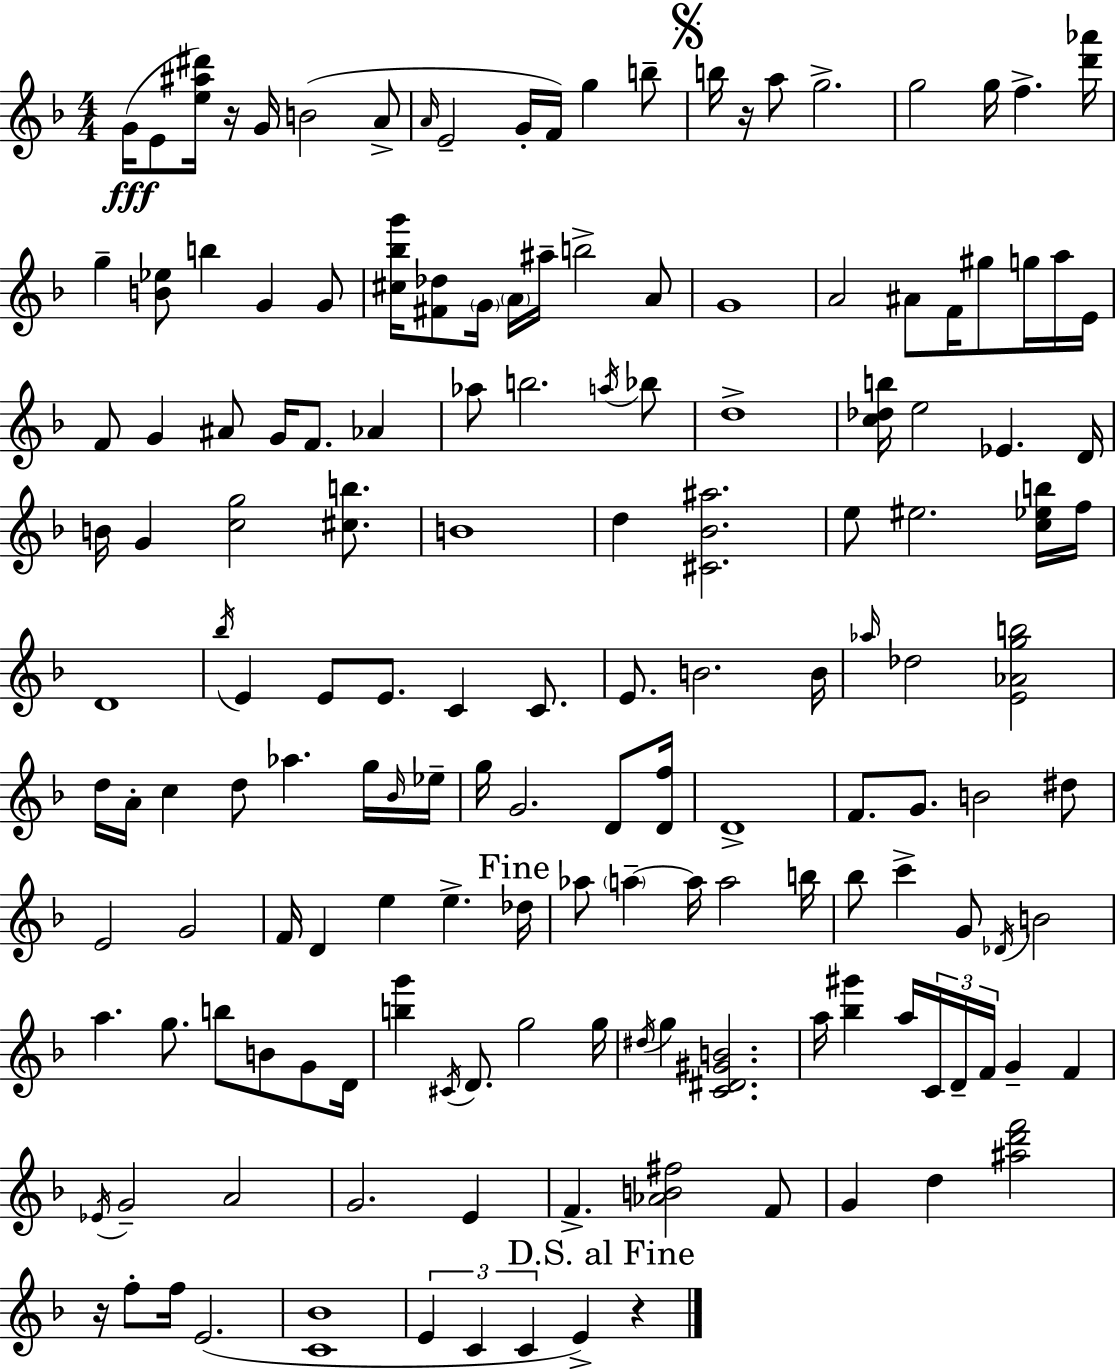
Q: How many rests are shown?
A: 4